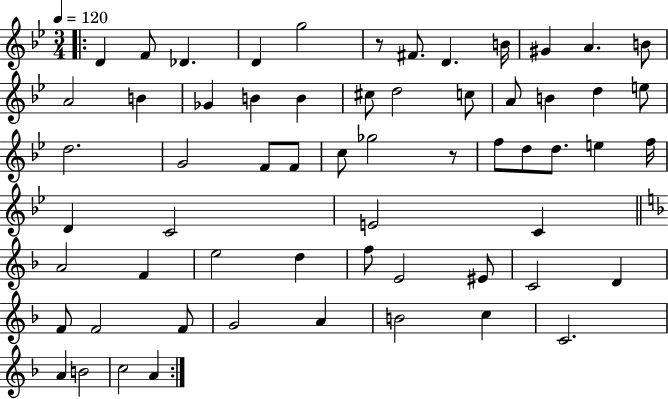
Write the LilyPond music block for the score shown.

{
  \clef treble
  \numericTimeSignature
  \time 3/4
  \key bes \major
  \tempo 4 = 120
  \repeat volta 2 { \bar ".|:" d'4 f'8 des'4. | d'4 g''2 | r8 fis'8. d'4. b'16 | gis'4 a'4. b'8 | \break a'2 b'4 | ges'4 b'4 b'4 | cis''8 d''2 c''8 | a'8 b'4 d''4 e''8 | \break d''2. | g'2 f'8 f'8 | c''8 ges''2 r8 | f''8 d''8 d''8. e''4 f''16 | \break d'4 c'2 | e'2 c'4 | \bar "||" \break \key f \major a'2 f'4 | e''2 d''4 | f''8 e'2 eis'8 | c'2 d'4 | \break f'8 f'2 f'8 | g'2 a'4 | b'2 c''4 | c'2. | \break a'4 b'2 | c''2 a'4 | }
}